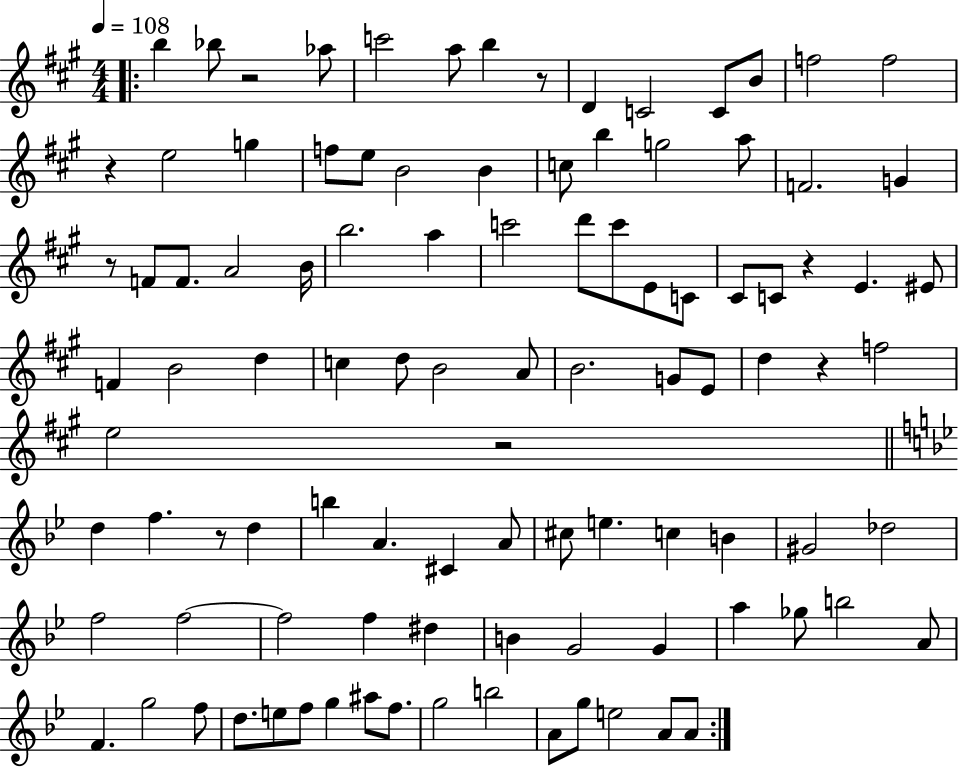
B5/q Bb5/e R/h Ab5/e C6/h A5/e B5/q R/e D4/q C4/h C4/e B4/e F5/h F5/h R/q E5/h G5/q F5/e E5/e B4/h B4/q C5/e B5/q G5/h A5/e F4/h. G4/q R/e F4/e F4/e. A4/h B4/s B5/h. A5/q C6/h D6/e C6/e E4/e C4/e C#4/e C4/e R/q E4/q. E#4/e F4/q B4/h D5/q C5/q D5/e B4/h A4/e B4/h. G4/e E4/e D5/q R/q F5/h E5/h R/h D5/q F5/q. R/e D5/q B5/q A4/q. C#4/q A4/e C#5/e E5/q. C5/q B4/q G#4/h Db5/h F5/h F5/h F5/h F5/q D#5/q B4/q G4/h G4/q A5/q Gb5/e B5/h A4/e F4/q. G5/h F5/e D5/e. E5/e F5/e G5/q A#5/e F5/e. G5/h B5/h A4/e G5/e E5/h A4/e A4/e